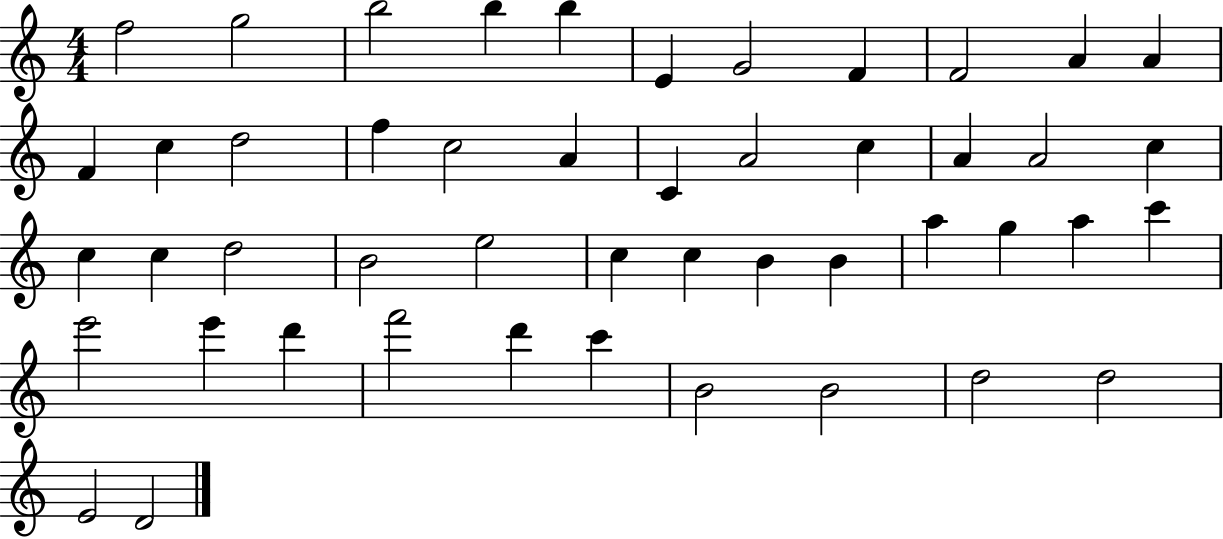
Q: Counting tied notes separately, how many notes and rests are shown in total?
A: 48